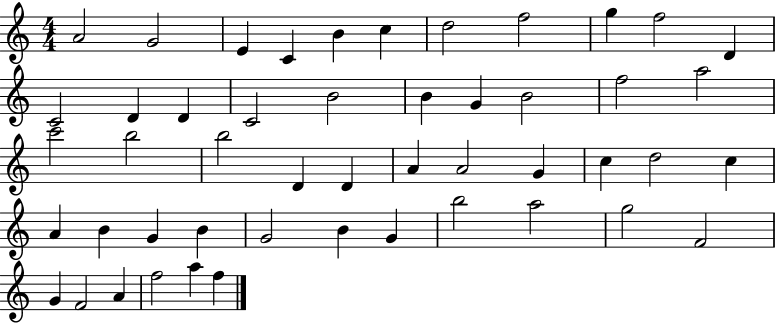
{
  \clef treble
  \numericTimeSignature
  \time 4/4
  \key c \major
  a'2 g'2 | e'4 c'4 b'4 c''4 | d''2 f''2 | g''4 f''2 d'4 | \break c'2 d'4 d'4 | c'2 b'2 | b'4 g'4 b'2 | f''2 a''2 | \break c'''2 b''2 | b''2 d'4 d'4 | a'4 a'2 g'4 | c''4 d''2 c''4 | \break a'4 b'4 g'4 b'4 | g'2 b'4 g'4 | b''2 a''2 | g''2 f'2 | \break g'4 f'2 a'4 | f''2 a''4 f''4 | \bar "|."
}